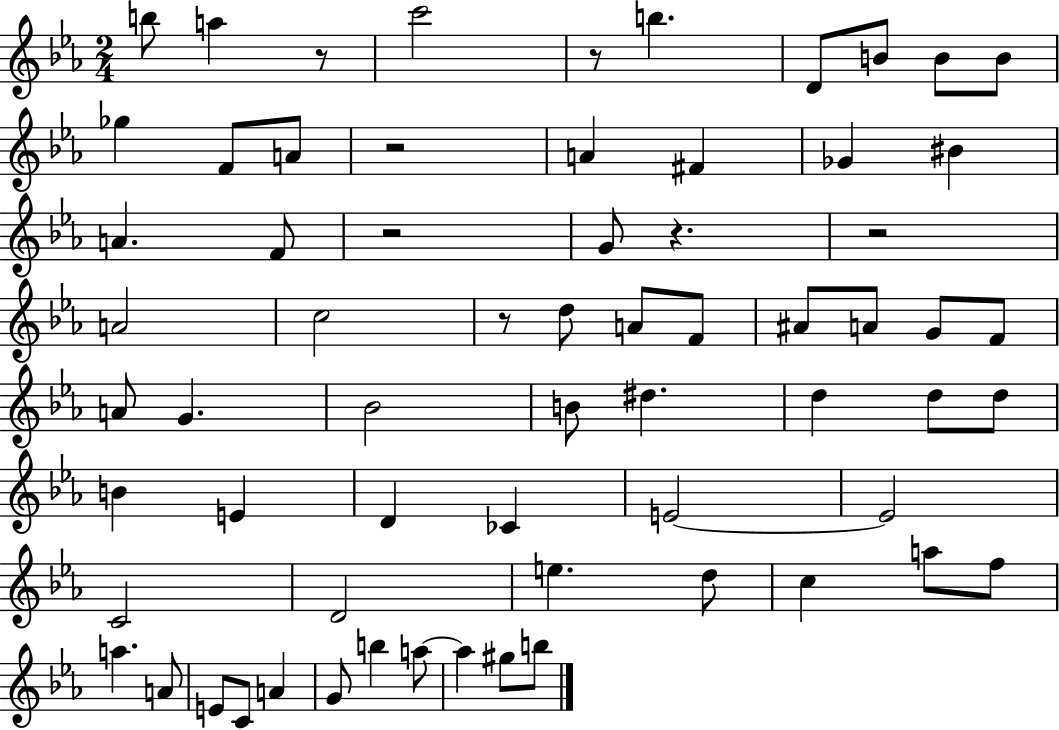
B5/e A5/q R/e C6/h R/e B5/q. D4/e B4/e B4/e B4/e Gb5/q F4/e A4/e R/h A4/q F#4/q Gb4/q B#4/q A4/q. F4/e R/h G4/e R/q. R/h A4/h C5/h R/e D5/e A4/e F4/e A#4/e A4/e G4/e F4/e A4/e G4/q. Bb4/h B4/e D#5/q. D5/q D5/e D5/e B4/q E4/q D4/q Cb4/q E4/h E4/h C4/h D4/h E5/q. D5/e C5/q A5/e F5/e A5/q. A4/e E4/e C4/e A4/q G4/e B5/q A5/e A5/q G#5/e B5/e